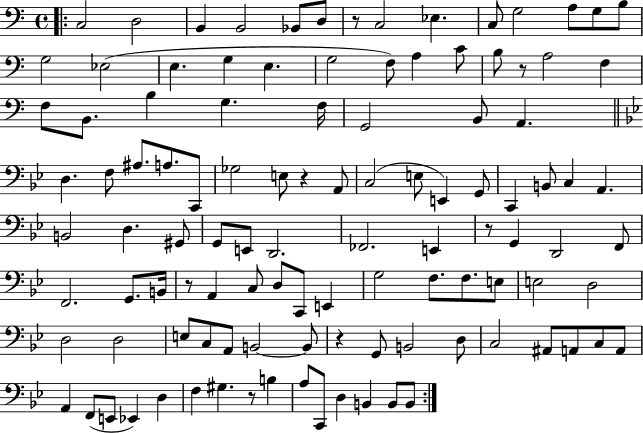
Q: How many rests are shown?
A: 7